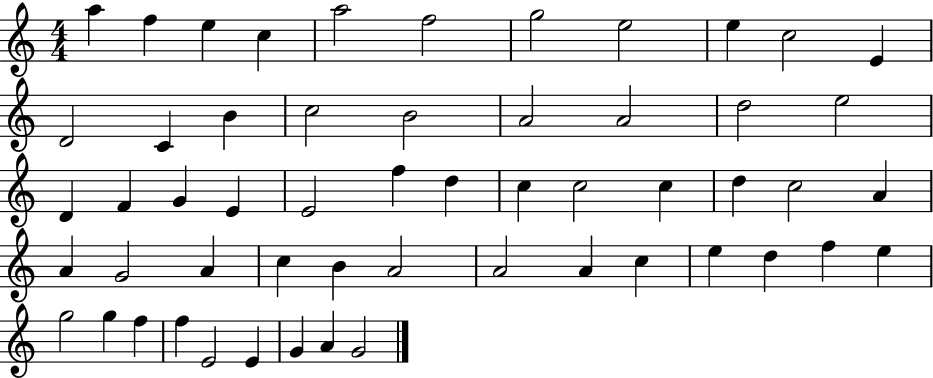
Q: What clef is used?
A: treble